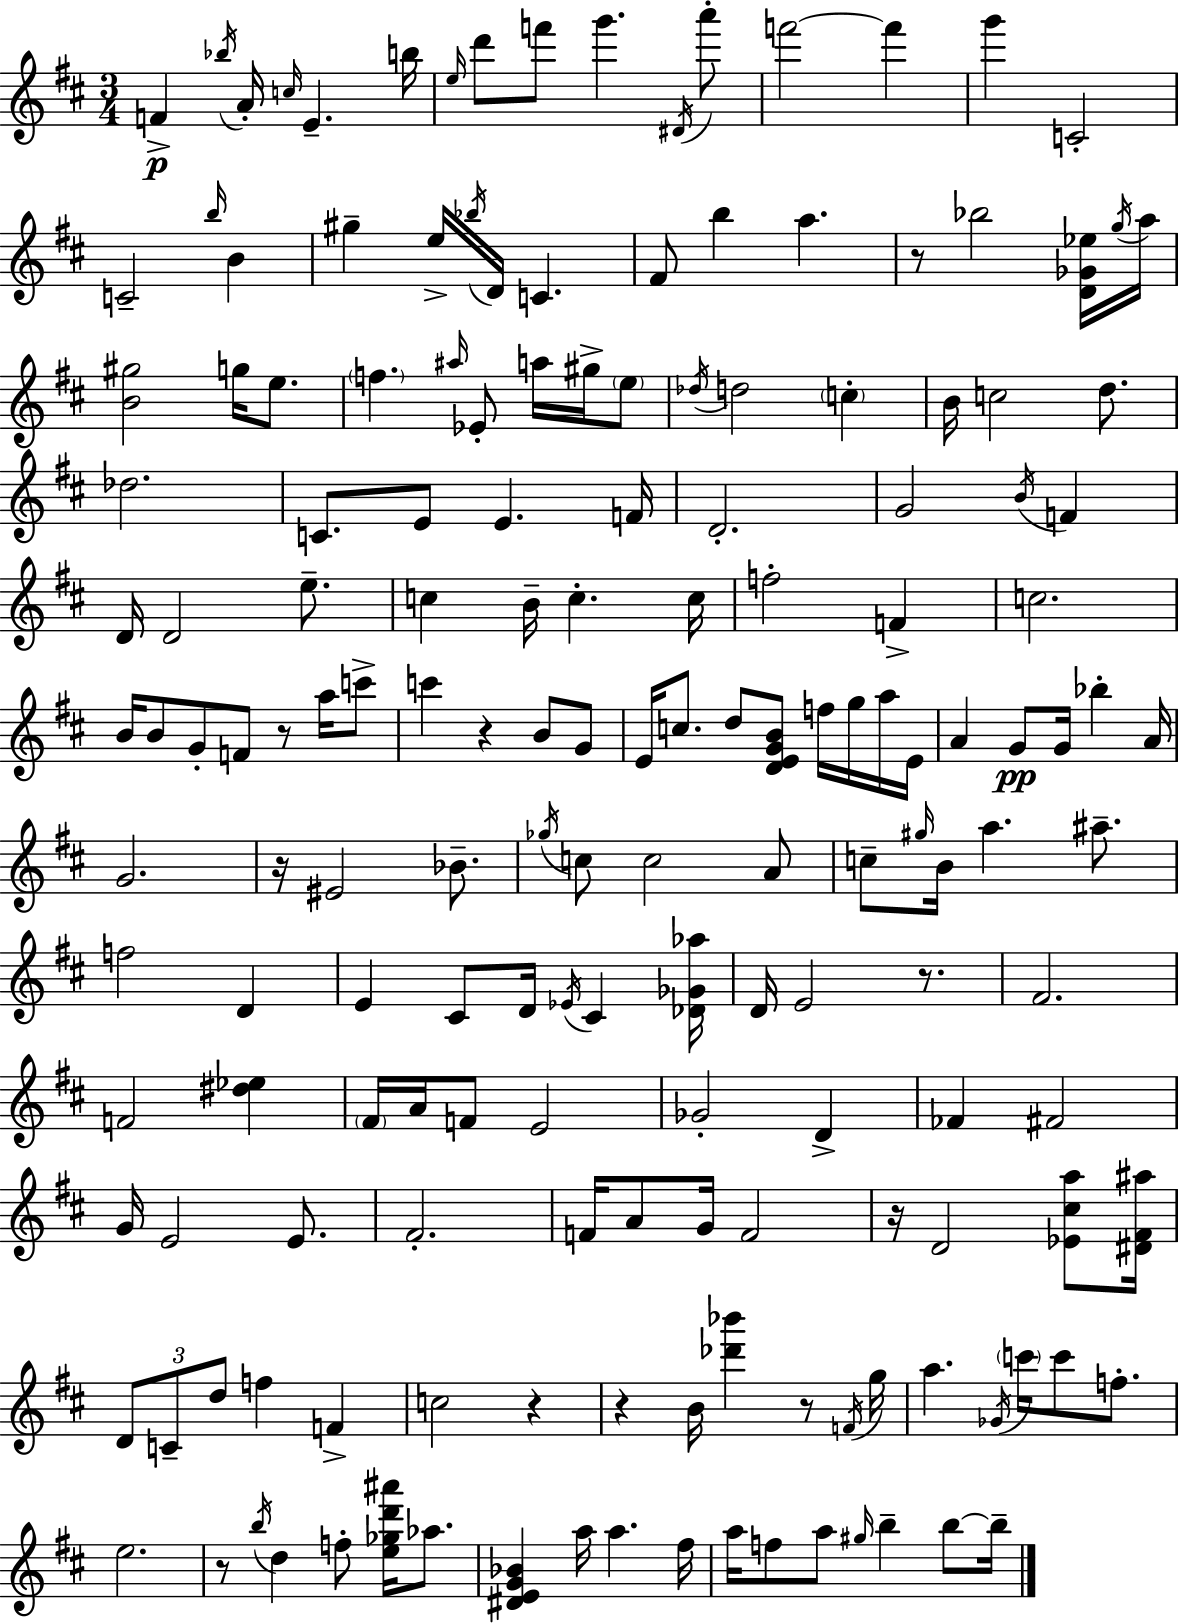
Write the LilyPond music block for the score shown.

{
  \clef treble
  \numericTimeSignature
  \time 3/4
  \key d \major
  f'4->\p \acciaccatura { bes''16 } a'16-. \grace { c''16 } e'4.-- b''16 | \grace { e''16 } d'''8 f'''8 g'''4. \acciaccatura { dis'16 } a'''8-. | f'''2~ f'''4 | g'''4 c'2-. | \break c'2-- \grace { b''16 } b'4 | gis''4-- e''16-> \acciaccatura { bes''16 } d'16 c'4. | fis'8 b''4 a''4. | r8 bes''2 <d' ges' ees''>16 \acciaccatura { g''16 } a''16 | \break <b' gis''>2 g''16 e''8. | \parenthesize f''4. \grace { ais''16 } ees'8-. a''16 gis''16-> \parenthesize e''8 | \acciaccatura { des''16 } d''2 \parenthesize c''4-. | b'16 c''2 d''8. | \break des''2. | c'8. e'8 e'4. f'16 | d'2.-. | g'2 \acciaccatura { b'16 } f'4 | \break d'16 d'2 e''8.-- | c''4 b'16-- c''4.-. c''16 | f''2-. f'4-> | c''2. | \break b'16 b'8 g'8-. f'8 r8 a''16 c'''8-> | c'''4 r4 b'8 g'8 | e'16 c''8. d''8 <d' e' g' b'>8 f''16 g''16 a''16 e'16 | a'4 g'8\pp g'16 bes''4-. a'16 | \break g'2. | r16 eis'2 bes'8.-- | \acciaccatura { ges''16 } c''8 c''2 a'8 | c''8-- \grace { gis''16 } b'16 a''4. ais''8.-- | \break f''2 d'4 | e'4 cis'8 d'16 \acciaccatura { ees'16 } cis'4 <des' ges' aes''>16 | d'16 e'2 r8. | fis'2. | \break f'2 <dis'' ees''>4 | \parenthesize fis'16 a'16 f'8 e'2 | ges'2-. d'4-> | fes'4 fis'2 | \break g'16 e'2 e'8. | fis'2.-. | f'16 a'8 g'16 f'2 | r16 d'2 <ees' cis'' a''>8 <dis' fis' ais''>16 | \break \tuplet 3/2 { d'8 c'8-- d''8 } f''4 f'4-> | c''2 r4 | r4 b'16 <des''' bes'''>4 r8 \acciaccatura { f'16 } g''16 | a''4. \acciaccatura { ges'16 } \parenthesize c'''16 c'''8 f''8.-. | \break e''2. | r8 \acciaccatura { b''16 } d''4 f''8-. <e'' ges'' d''' ais'''>16 aes''8. | <dis' e' g' bes'>4 a''16 a''4. fis''16 | a''16 f''8 a''8 \grace { gis''16 } b''4-- b''8~ b''16-- | \break \bar "|."
}